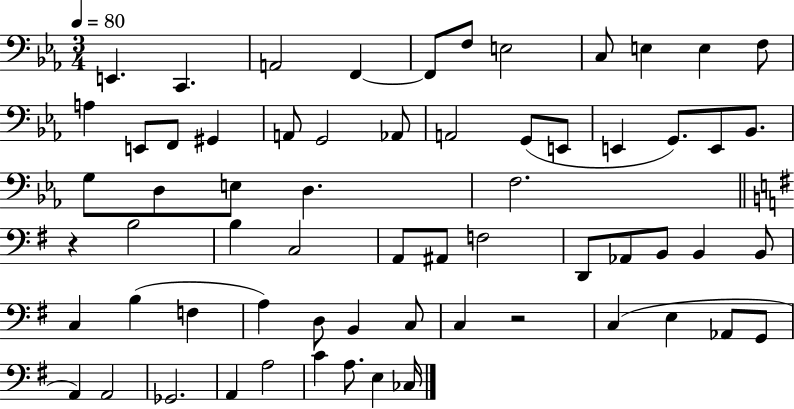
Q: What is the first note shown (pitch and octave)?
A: E2